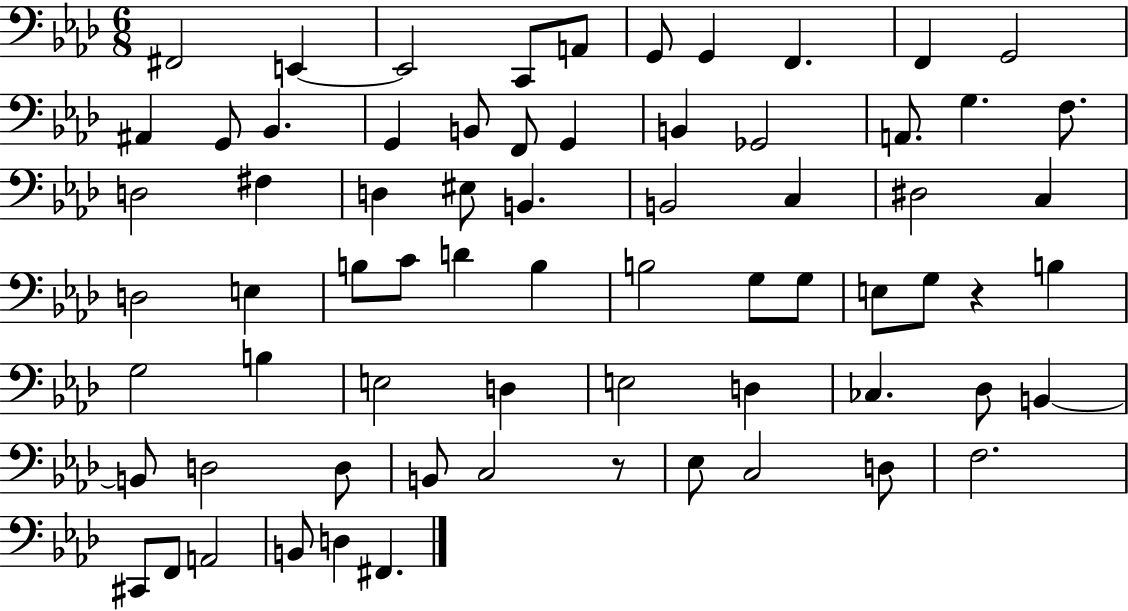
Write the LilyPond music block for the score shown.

{
  \clef bass
  \numericTimeSignature
  \time 6/8
  \key aes \major
  fis,2 e,4~ | e,2 c,8 a,8 | g,8 g,4 f,4. | f,4 g,2 | \break ais,4 g,8 bes,4. | g,4 b,8 f,8 g,4 | b,4 ges,2 | a,8. g4. f8. | \break d2 fis4 | d4 eis8 b,4. | b,2 c4 | dis2 c4 | \break d2 e4 | b8 c'8 d'4 b4 | b2 g8 g8 | e8 g8 r4 b4 | \break g2 b4 | e2 d4 | e2 d4 | ces4. des8 b,4~ | \break b,8 d2 d8 | b,8 c2 r8 | ees8 c2 d8 | f2. | \break cis,8 f,8 a,2 | b,8 d4 fis,4. | \bar "|."
}